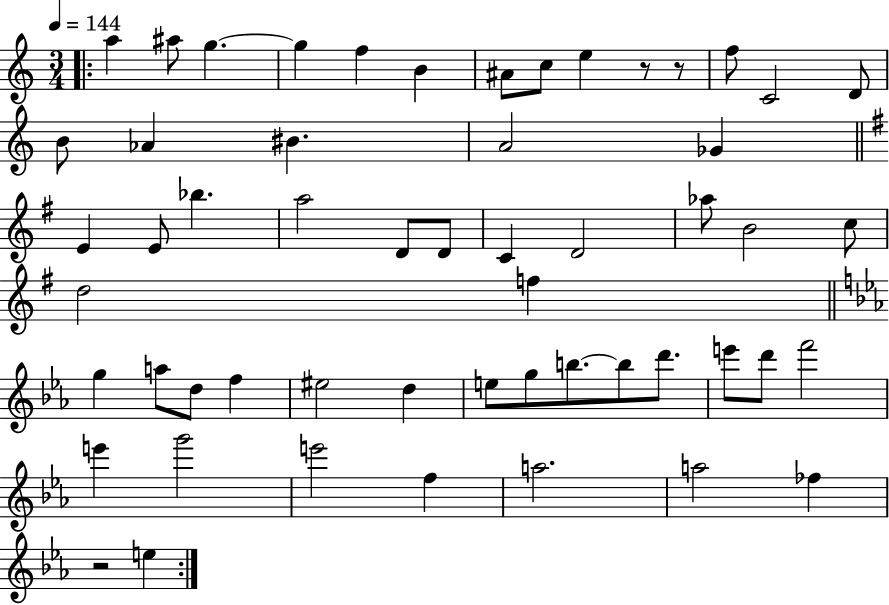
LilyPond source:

{
  \clef treble
  \numericTimeSignature
  \time 3/4
  \key c \major
  \tempo 4 = 144
  \repeat volta 2 { \bar ".|:" a''4 ais''8 g''4.~ | g''4 f''4 b'4 | ais'8 c''8 e''4 r8 r8 | f''8 c'2 d'8 | \break b'8 aes'4 bis'4. | a'2 ges'4 | \bar "||" \break \key g \major e'4 e'8 bes''4. | a''2 d'8 d'8 | c'4 d'2 | aes''8 b'2 c''8 | \break d''2 f''4 | \bar "||" \break \key ees \major g''4 a''8 d''8 f''4 | eis''2 d''4 | e''8 g''8 b''8.~ b''8 d'''8. | e'''8 d'''8 f'''2 | \break e'''4 g'''2 | e'''2 f''4 | a''2. | a''2 fes''4 | \break r2 e''4 | }
}